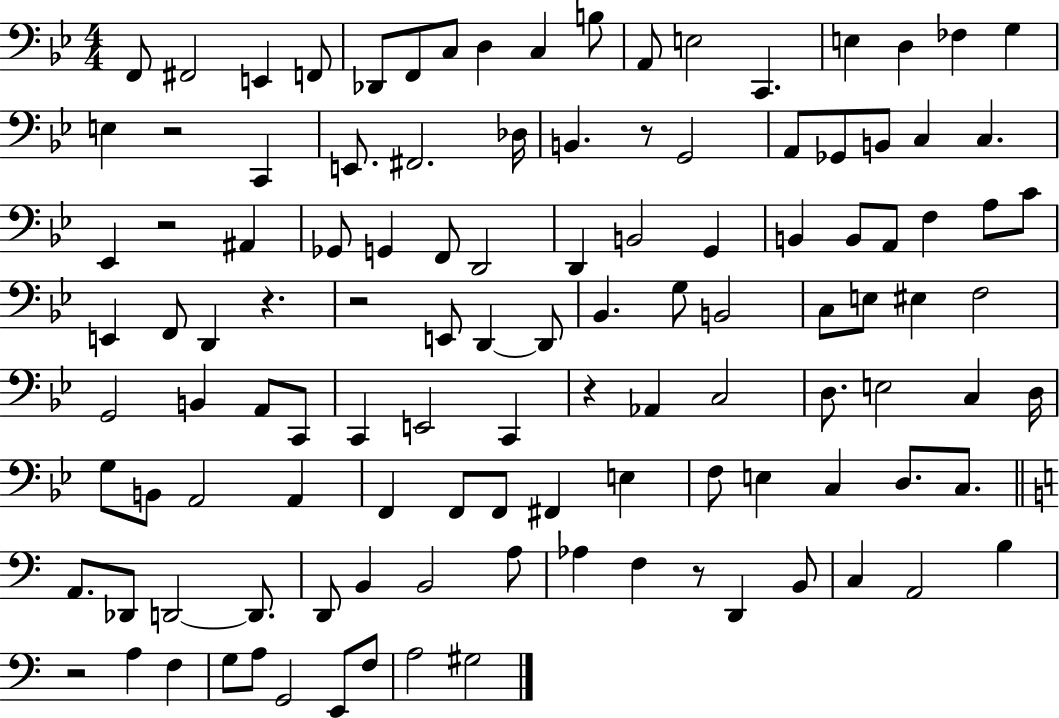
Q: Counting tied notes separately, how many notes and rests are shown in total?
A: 116